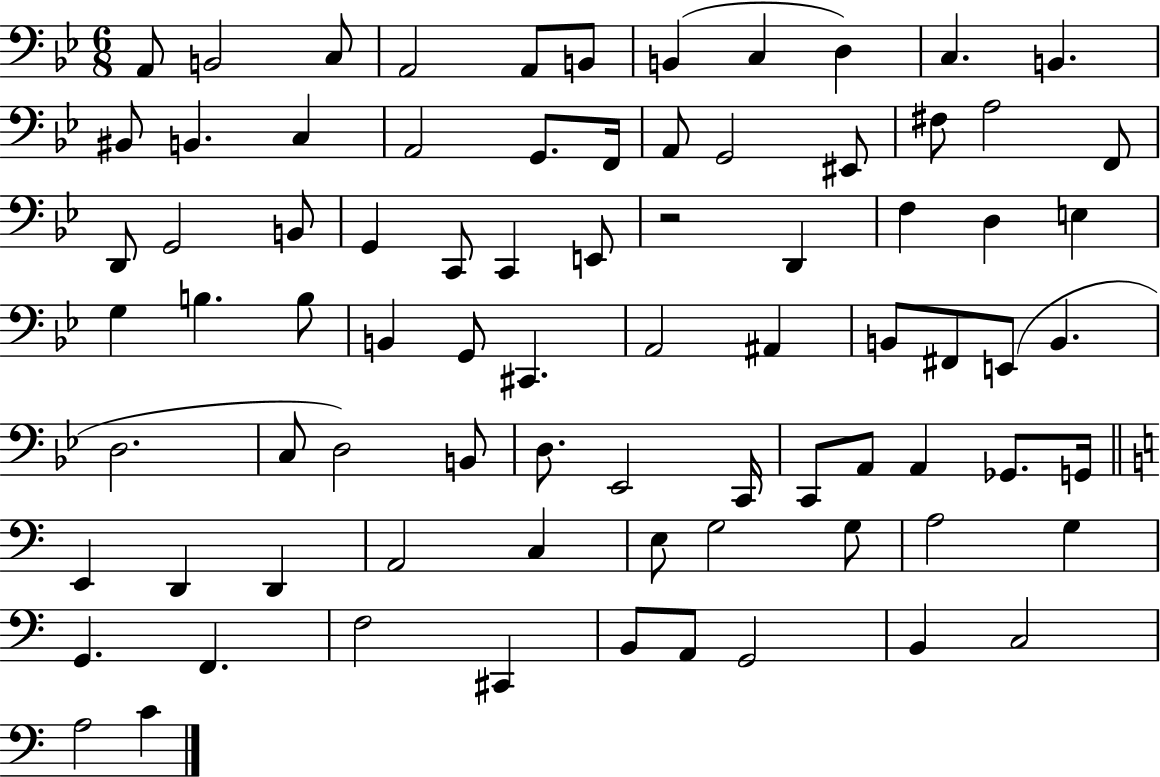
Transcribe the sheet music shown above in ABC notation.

X:1
T:
M:6/8
L:1/8
K:Bb clef=bass
A,, =B,,4 C, | A,,4 A,, =B,, | (=B,,2 C,2 D,2) | C,3 =B,,3 |
^B,, =B,,3 C,2 | A,,4 G,,3/2 F,,/2 | A,, G,,4 ^E,, | ^F, A,4 =F,, |
D,, G,,4 =B,, | G,,2 C,, C,,2 =E,, | z4 D,,2 | F,2 D,2 =E,2 |
G,2 =B,3 =B, | =B,,2 G,, ^C,,3 | A,,4 ^A,,2 | =B,, ^F,, (=E,, =B,,3 |
D,6 | C, D,4) =B,, | D,3/2 E,,4 C,,/2 | C,, A,, A,,2 _G,,3/2 =G,,/2 ||
K:C clef=bass
E,,2 D,,2 D,,2 | A,,4 C,2 | E, G,4 G, | A,4 G,2 |
G,,3 F,,3 | F,4 ^C,,2 | B,, A,, G,,4 | B,,2 C,4 |
A,4 C2 |]